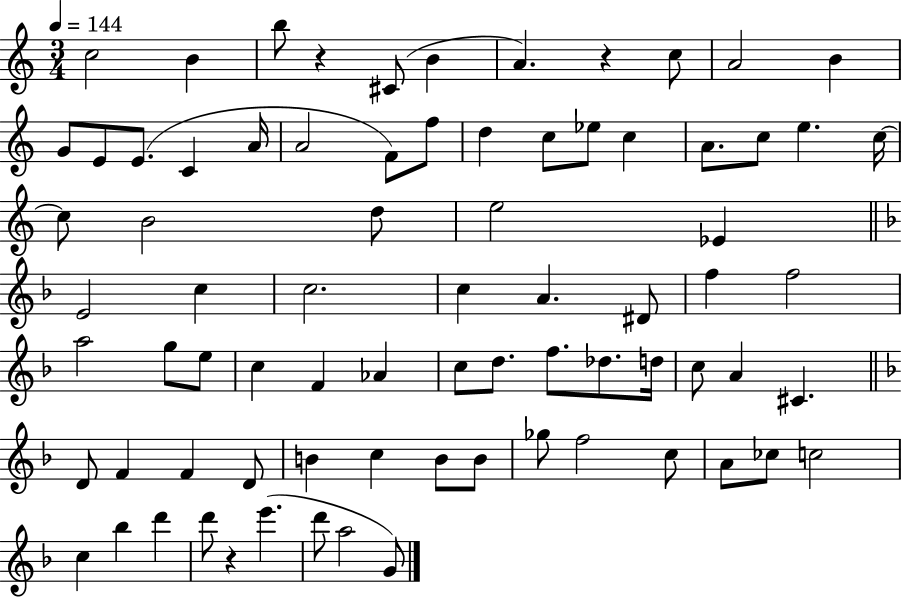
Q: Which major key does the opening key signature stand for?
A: C major